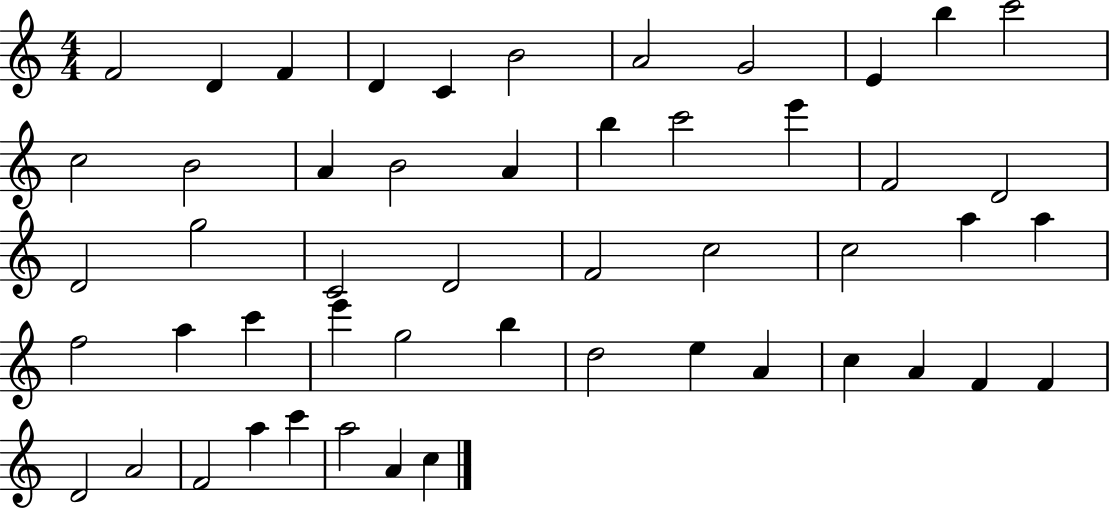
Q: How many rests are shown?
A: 0